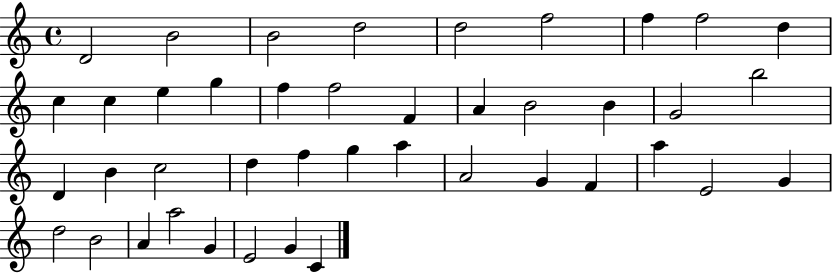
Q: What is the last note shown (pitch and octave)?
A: C4